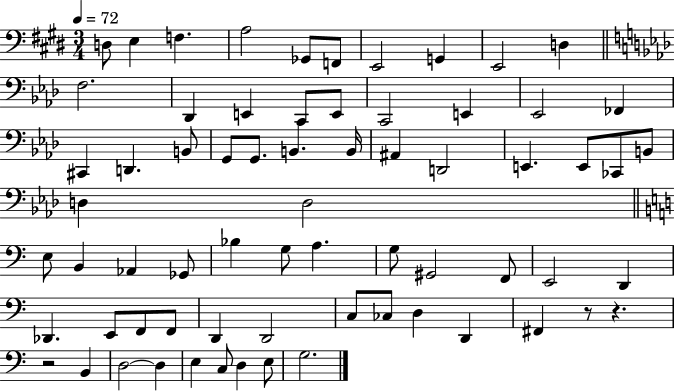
X:1
T:
M:3/4
L:1/8
Q:1/4=72
K:E clef=bass
=D, E,2 =F,3 | A,4 _G,, =F,, | E,,4 =G,,2 | E,,4 =D,2 ||
K:Ab clef=bass
F,6 | D,,2 =E,,2 C,, =E,, | C,,4 =E,,2 | E,,4 _F,,2 |
^C,,2 =D,,3 =B,, | G,, G,,3/2 =B,,3 =B,,/2 | ^A,,2 =D,,4 | =E,,3 =E,, _C,, =B,, |
=D,2 =D,4 ||
K:Am clef=bass
E, B,,2 _A,,2 _G,, | _B,2 G, A,3 | G, ^G,,4 F,, | E,,4 D,,2 |
_D,,3 E,, F,, F,, | D,,2 D,,4 | C, _C, D,2 D,,2 | ^F,,2 z z3 |
z4 B,,2 | D,4- D,2 | E,2 C, D,2 E, | G,6 |]